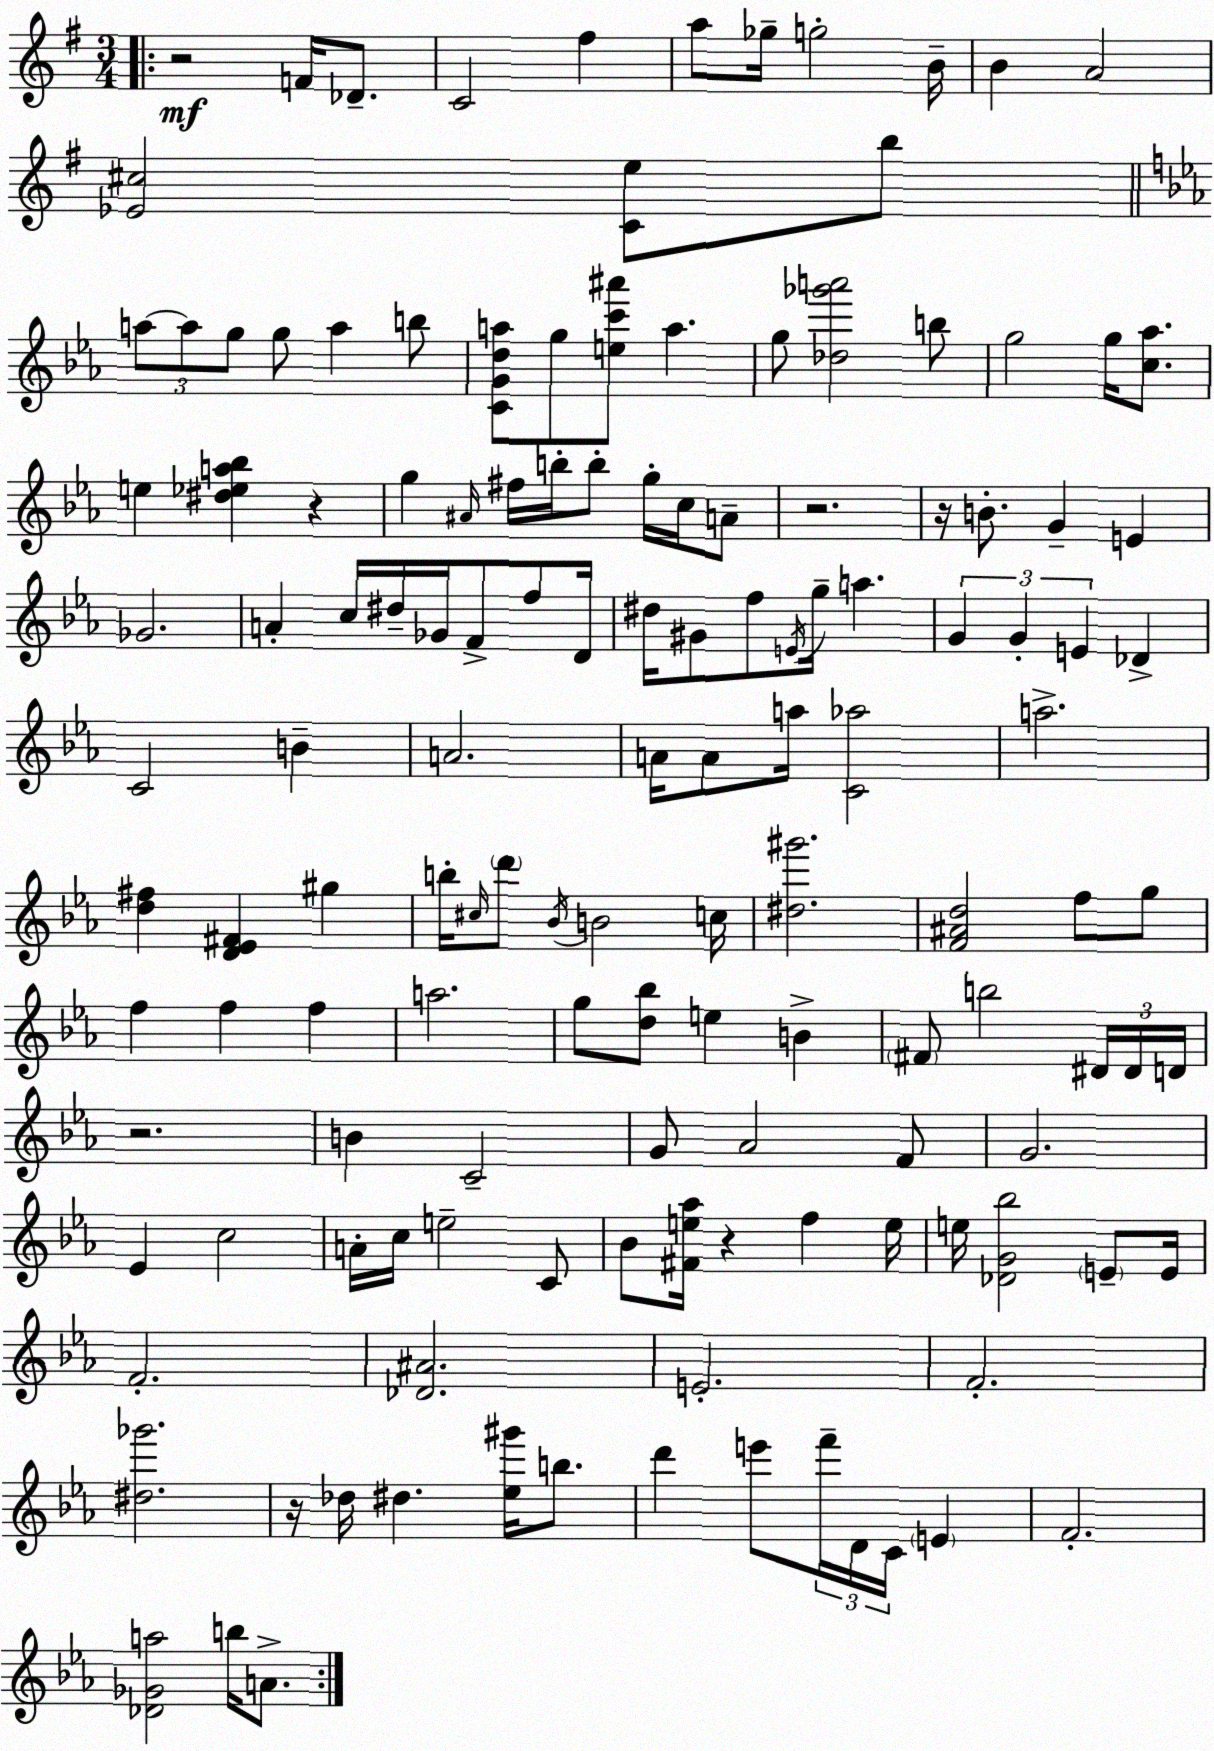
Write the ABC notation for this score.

X:1
T:
M:3/4
L:1/8
K:Em
|: !mf!z4 =F/2 !tenuto!_D3/2 | C4 f2 | a !tenuto!_g/2 .=g4 !tenuto!B/2 | B2 A4 |
[_E^c]4 [=C=e] b ||
K:Eb
(3=a- =a g g =a2 =b | [CGd=a] g [=ec'^a'] =a3 | g [_d_g'=a']4 =b | g4 g/2 [ca]3/2 |
=e2 [^d_e=ab]2 z2 | g2 {^A/2} ^f/2 .=b/2 .=b .g/2 c/2 !tenuto!=A | z6 | z/2 .=B3/2 !tenuto!G2 =E2 |
_G6 | .=A2 c/2 !tenuto!^d/2 _G/2 !accent!F f =D/2 | ^d/2 ^G f {/=E/2} !tenuto!=g/2 =a3 | (3G2 .G2 =E2 !accent!_D2 |
C4 !tenuto!=B2 | =A6 | =A/2 =A =a/2 [C_a]4 | !accent!=a6 |
[d^f]2 [DE^F]2 ^g2 | .=b/2 {^c/2} d' {/_B/2} =B4 =c/2 | [^d^g']6 | [F^Ad]4 f g |
f2 f2 f2 | =a6 | g [db] =e2 !accent!=B2 | ^F =b4 (3^D/2 ^D/2 =D/2 |
z6 | =B2 !tenuto!C4 | G A4 F | G6 |
E2 c4 | .=A/2 c/2 !tenuto!=e4 C | B [^F=ea]/2 z2 =f2 =e/2 | =e/2 [_DGb]4 !tenuto!=E =E/2 |
.F6 | [_D^A]6 | .=E6 | .F6 |
[^d_g']6 | z/2 _d/2 ^d3 [e^g']/2 =b3/2 | d'2 =e' (3!tenuto!f'/2 D/2 C/2 =E2 | .F6 |
[_D_G=a]4 =b/2 !accent!=A3/2 :|